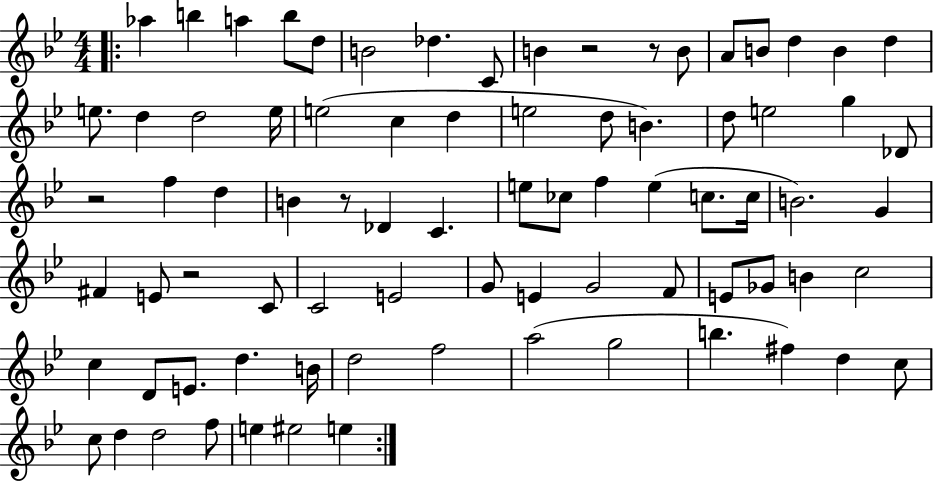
{
  \clef treble
  \numericTimeSignature
  \time 4/4
  \key bes \major
  \repeat volta 2 { \bar ".|:" aes''4 b''4 a''4 b''8 d''8 | b'2 des''4. c'8 | b'4 r2 r8 b'8 | a'8 b'8 d''4 b'4 d''4 | \break e''8. d''4 d''2 e''16 | e''2( c''4 d''4 | e''2 d''8 b'4.) | d''8 e''2 g''4 des'8 | \break r2 f''4 d''4 | b'4 r8 des'4 c'4. | e''8 ces''8 f''4 e''4( c''8. c''16 | b'2.) g'4 | \break fis'4 e'8 r2 c'8 | c'2 e'2 | g'8 e'4 g'2 f'8 | e'8 ges'8 b'4 c''2 | \break c''4 d'8 e'8. d''4. b'16 | d''2 f''2 | a''2( g''2 | b''4. fis''4) d''4 c''8 | \break c''8 d''4 d''2 f''8 | e''4 eis''2 e''4 | }
}